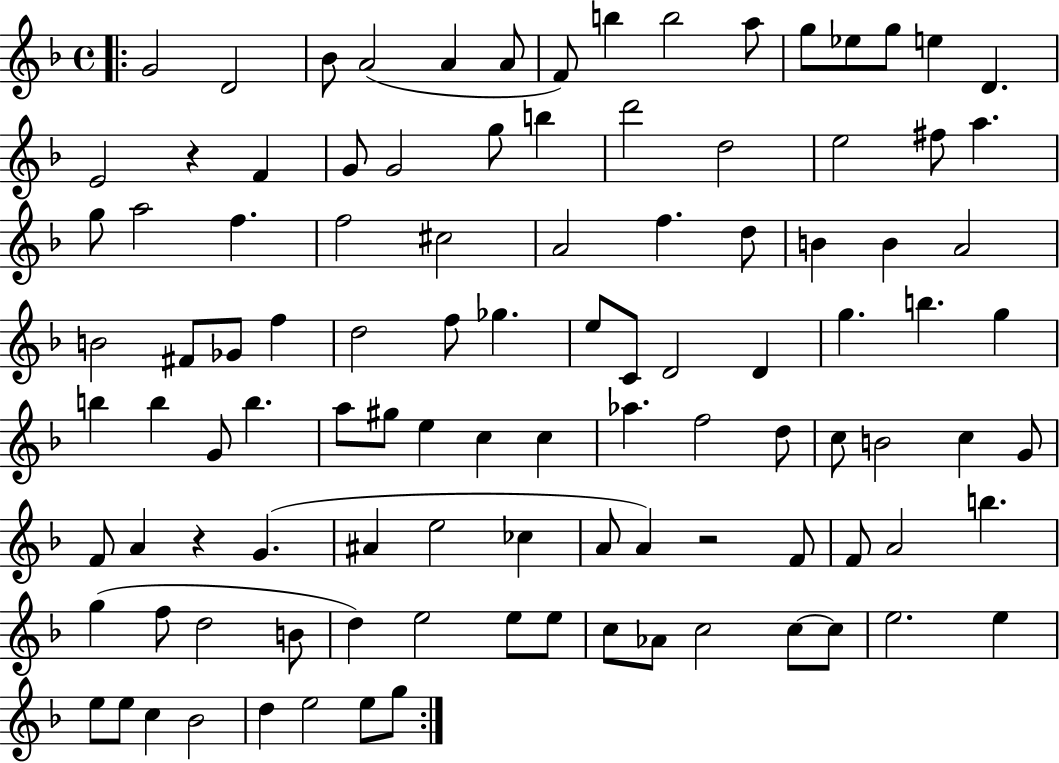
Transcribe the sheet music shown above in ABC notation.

X:1
T:
M:C
L:1/8
K:F
|: G4 D4 | B (A4 A2 A | F) =b2 =b4 a | g _e g =e2 D3 |
E4 z2 F2 | G G4 g =b2 | d'4 d4 | e4 ^f a3 |
g a4 f3 | f4 ^c4 | A4 f3 d | =B2 =B2 A4 |
=B4 ^F _G =f2 | d4 f _g3 | e C D4 D2 | g3 =b3 g2 |
=b2 =b2 G =b3 | a ^g e2 c2 c2 | _a3 f4 d | c =B4 c2 G |
F A2 z2 (G3 | ^A2 e4 _c2 | A A2) z4 F | F A4 =b3 |
(g2 f d4 =B | d2) e4 e e | c _A c4 c- c | e6 e2 |
e e c2 B4 | d2 e4 e g :|